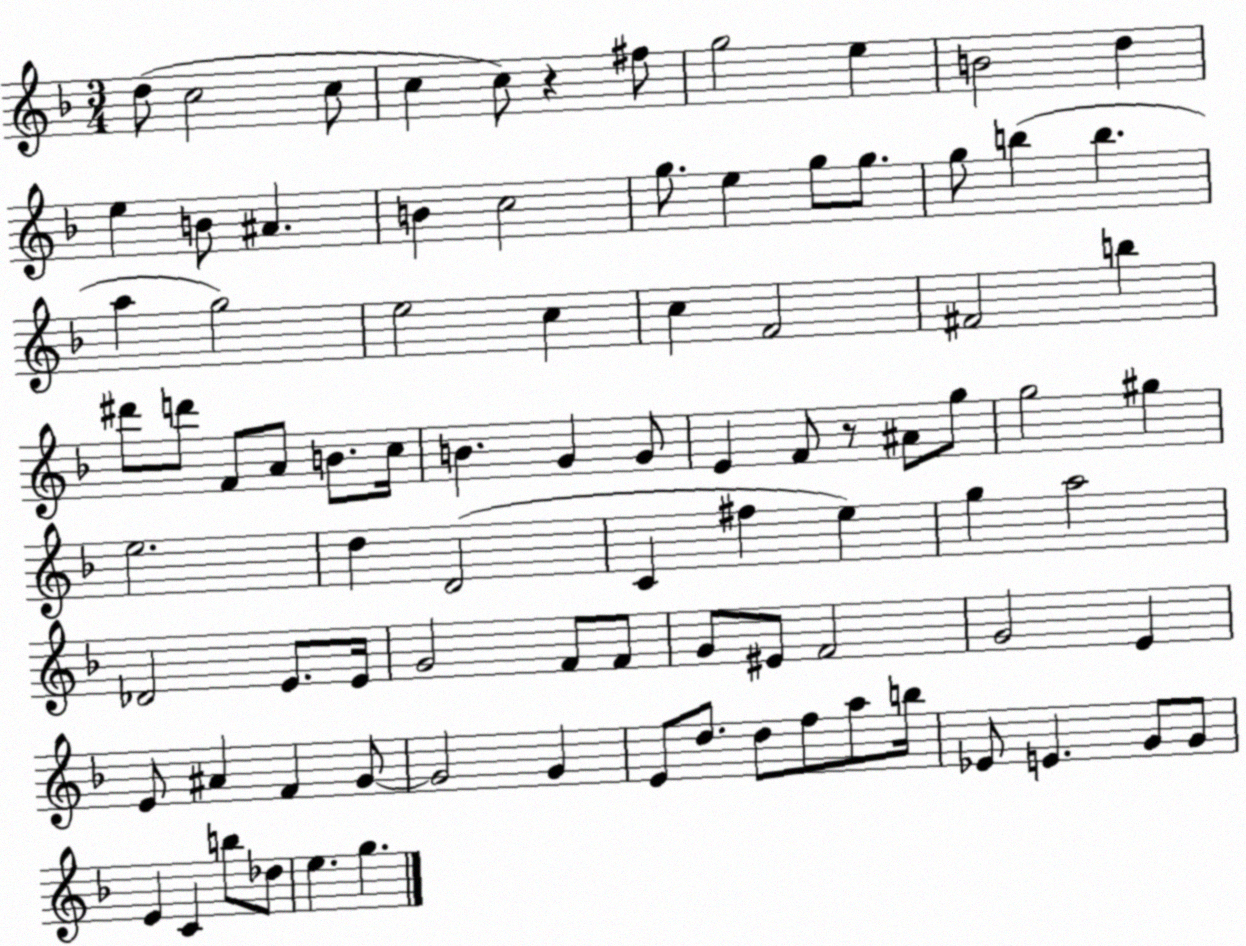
X:1
T:
M:3/4
L:1/8
K:F
(d c4 c | c2 c) z2 ^f | g4 e2 | =B4 d2 |
e2 =B ^A3 | =B2 c4 | g3/2 e2 g g3/2 | g (=b2 =b3 |
a2 g4) | e4 c2 | c2 F4 | ^F4 =b2 |
^d' =d' F A =B3/2 c/2 | =B3 G2 G | E2 F z ^A g | g4 ^g2 |
e6 | d2 (D4 | C2 ^f2 e2) | g2 a4 |
_D4 E3/2 E/2 | G4 F F | G ^E F4 | G4 E2 |
E ^A2 F2 G- | G4 G2 | E d3/2 d f a =b/2 | _E =E3 G G |
E2 C2 =b _d | e3 g3 |]